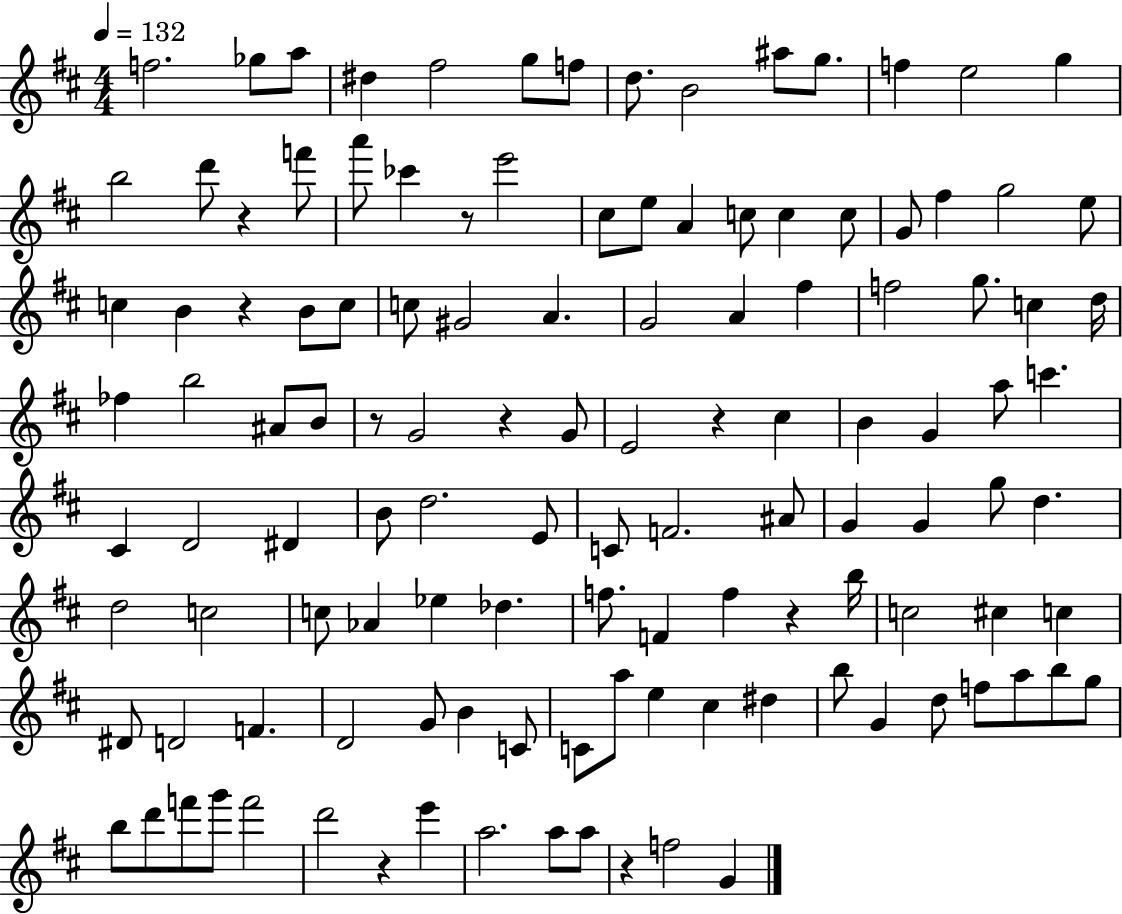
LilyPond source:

{
  \clef treble
  \numericTimeSignature
  \time 4/4
  \key d \major
  \tempo 4 = 132
  f''2. ges''8 a''8 | dis''4 fis''2 g''8 f''8 | d''8. b'2 ais''8 g''8. | f''4 e''2 g''4 | \break b''2 d'''8 r4 f'''8 | a'''8 ces'''4 r8 e'''2 | cis''8 e''8 a'4 c''8 c''4 c''8 | g'8 fis''4 g''2 e''8 | \break c''4 b'4 r4 b'8 c''8 | c''8 gis'2 a'4. | g'2 a'4 fis''4 | f''2 g''8. c''4 d''16 | \break fes''4 b''2 ais'8 b'8 | r8 g'2 r4 g'8 | e'2 r4 cis''4 | b'4 g'4 a''8 c'''4. | \break cis'4 d'2 dis'4 | b'8 d''2. e'8 | c'8 f'2. ais'8 | g'4 g'4 g''8 d''4. | \break d''2 c''2 | c''8 aes'4 ees''4 des''4. | f''8. f'4 f''4 r4 b''16 | c''2 cis''4 c''4 | \break dis'8 d'2 f'4. | d'2 g'8 b'4 c'8 | c'8 a''8 e''4 cis''4 dis''4 | b''8 g'4 d''8 f''8 a''8 b''8 g''8 | \break b''8 d'''8 f'''8 g'''8 f'''2 | d'''2 r4 e'''4 | a''2. a''8 a''8 | r4 f''2 g'4 | \break \bar "|."
}